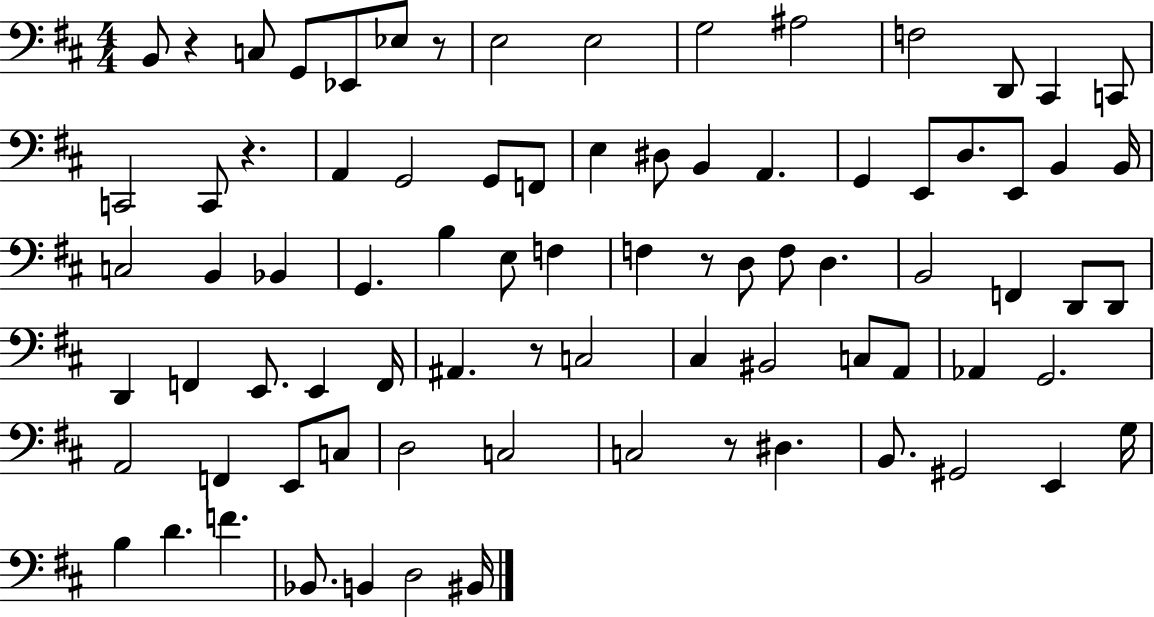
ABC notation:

X:1
T:
M:4/4
L:1/8
K:D clef=bass
B,, z2 =C, G,, _E,, _E, z | E,4 E,4 | G,4 ^A,4 | =F,4 D,, C,,2 =C,, |
=C,,4 =C,, z3 | A,,2 G,,4 G,, =F,, | E,2 ^D, B,,2 A,,3 | G,,2 E,, D,3/2 E,, B,,2 B,,/2 |
=C,4 B,,2 _B,,2 | G,,3 B,2 E, =F,2 | =F,2 z D, =F, D,3 | B,,4 =F,,2 D,, D,, |
D,,2 =F,,2 E,,3/2 E,,2 =F,,/2 | ^A,,3 z =C,4 | C,2 ^B,,4 =C, A,, | _A,,2 G,,6 |
A,,4 =F,,2 E,, =C, | D,4 =C,4 | =C,4 z ^D,3 | B,,3/2 ^G,,4 E,,2 =G,/2 |
B,2 D3 =F3 | _B,,3/2 =B,,2 D,4 ^B,,/2 |]